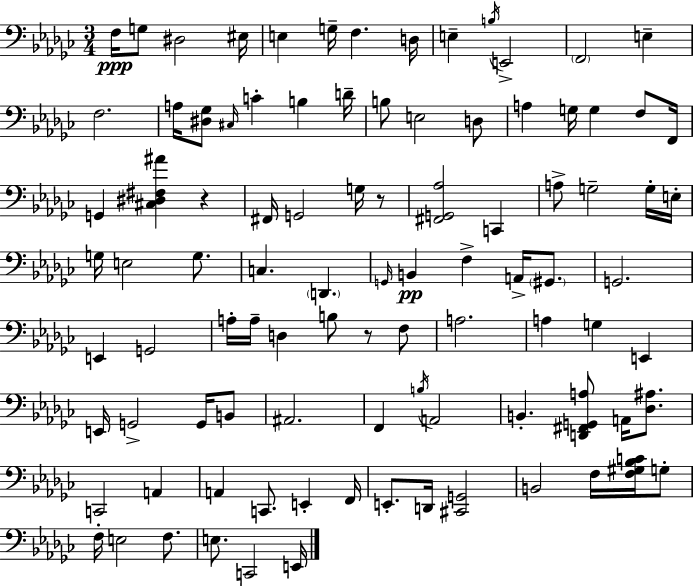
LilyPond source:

{
  \clef bass
  \numericTimeSignature
  \time 3/4
  \key ees \minor
  f16\ppp g8 dis2 eis16 | e4 g16-- f4. d16 | e4-- \acciaccatura { b16 } e,2-> | \parenthesize f,2 e4-- | \break f2. | a16 <dis ges>8 \grace { cis16 } c'4-. b4 d'16-- | b8 e2 d8 | a4 g16 g4 f8 f,16 | \break g,4 <cis dis fis ais'>4 r4 | fis,16 g,2 g16 r8 | <fis, g, aes>2 c,4 | a8-> g2-- g16-. e16-. | \break g16 e2 g8. | c4. \parenthesize d,4. | \grace { g,16 } b,4\pp f4-> a,16-> \parenthesize gis,8. | g,2. | \break e,4 g,2 | a16-. a16-- d4 b8 r8 f8 | a2. | a4 g4 e,4 | \break e,16 g,2-> g,16 b,8 | ais,2. | f,4 \acciaccatura { b16 } a,2 | b,4.-. <d, fis, g, a>8 a,16 <des ais>8. | \break c,2 a,4 | a,4 c,8. e,4-. f,16 | e,8.-. d,16 <cis, g,>2 | b,2 f16 <f gis bes c'>16 g8-. | \break f16-. e2 f8. | e8. c,2 e,16 | \bar "|."
}